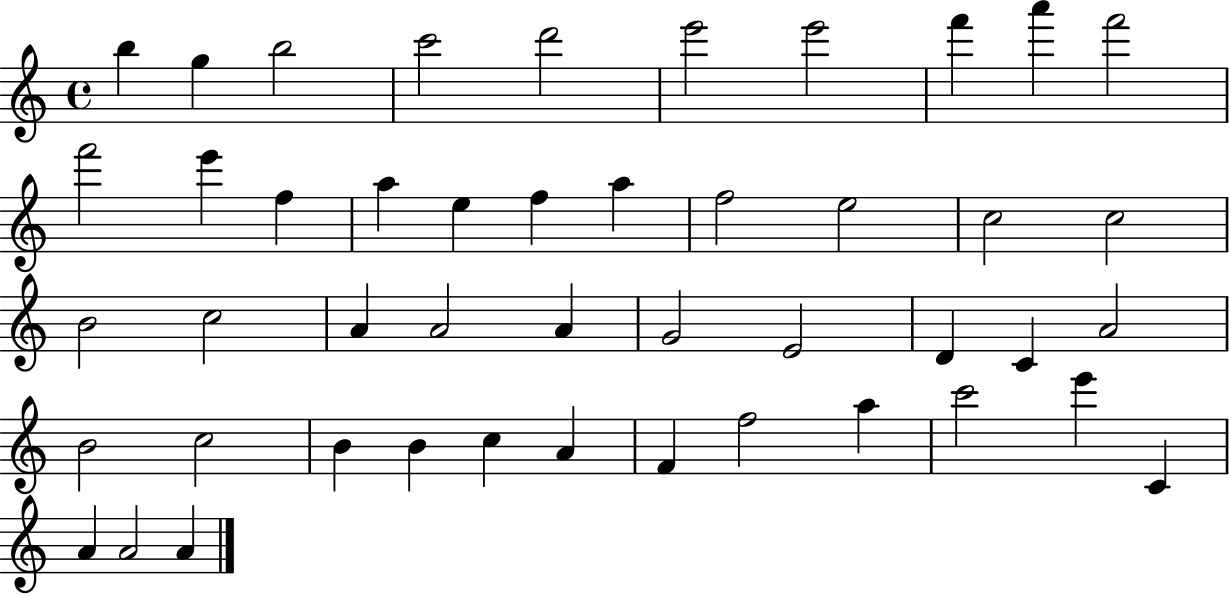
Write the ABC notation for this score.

X:1
T:
M:C
L:1/8
K:C
b2 g2 b4 | c'4 d'4 | e'4 e'4 | f'2 a'2 f'4 |
f'4 e'2 f2 | a2 e2 f2 a2 | f4 e4 | c4 c4 |
B4 c4 | A2 A4 A2 | G4 E4 | D2 C2 A4 |
B4 c4 | B2 B2 c2 A2 | F2 f4 a2 | c'4 e'2 C2 |
A2 A4 A2 |]